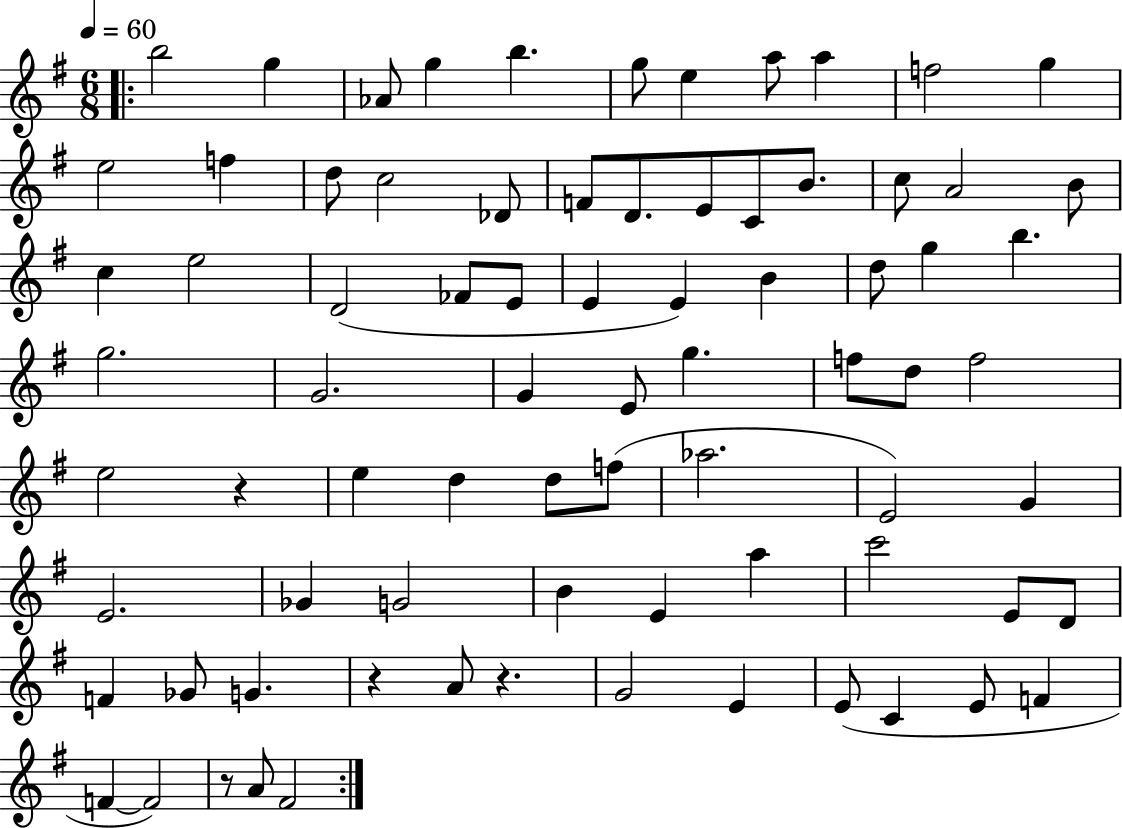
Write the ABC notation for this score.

X:1
T:
M:6/8
L:1/8
Q:1/4=60
K:G
|: b4 g2 | _A g2 b3 | g e2 a a2 | =f4 g2 |
e4 =f2 | d c4 _D | =F D3/2 E C B3/2 | c A4 B |
c2 e4 | (D4 _F E | E2 E2) B2 | d g2 b3 |
g6 | G6 | G2 E g3 | =f d =f4 |
e4 z2 | e2 d2 d (=f | _a6 | E4) G2 |
E6 | _G2 =G4 | B2 E2 a2 | c'4 E D |
=F2 _G =G3 | z2 A z3 | G4 E2 | (E C2 E =F2 |
=F2- =F4) | z A F4 :|